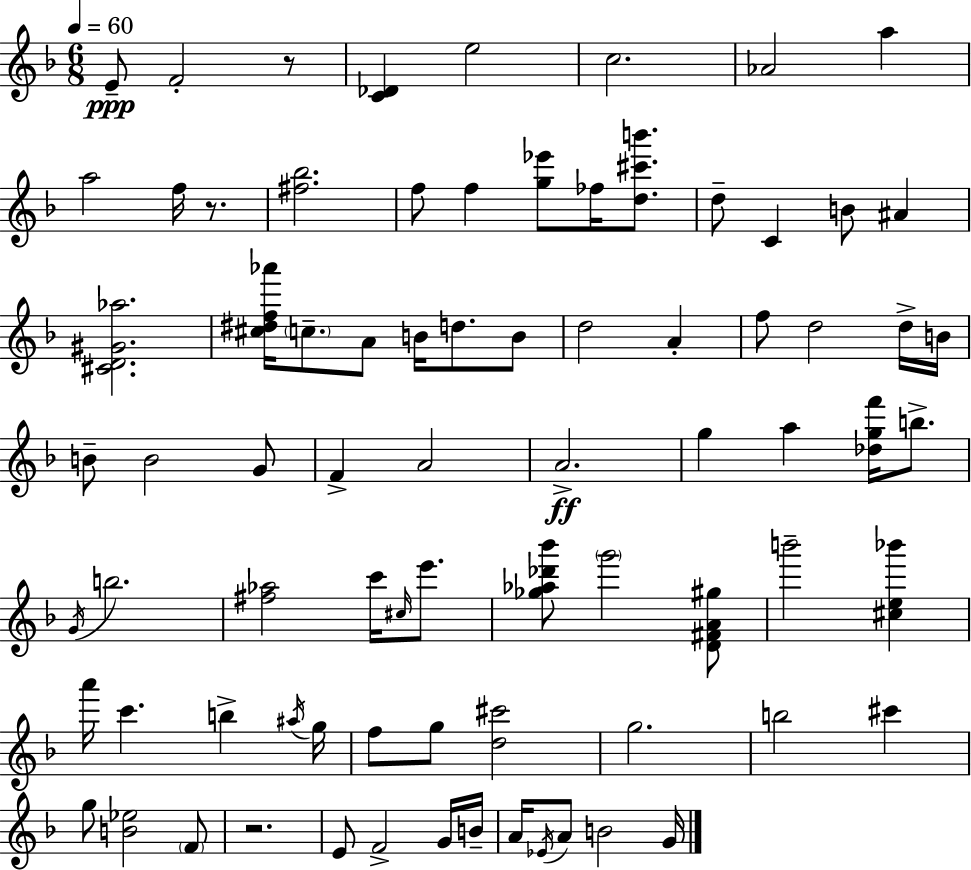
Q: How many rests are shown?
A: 3